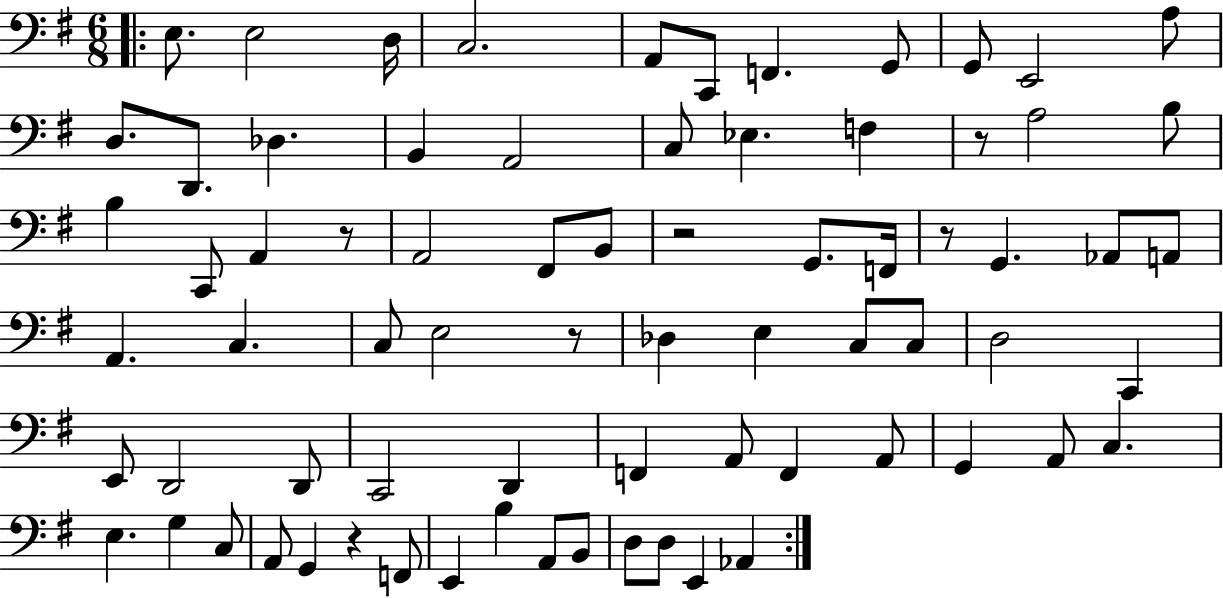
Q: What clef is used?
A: bass